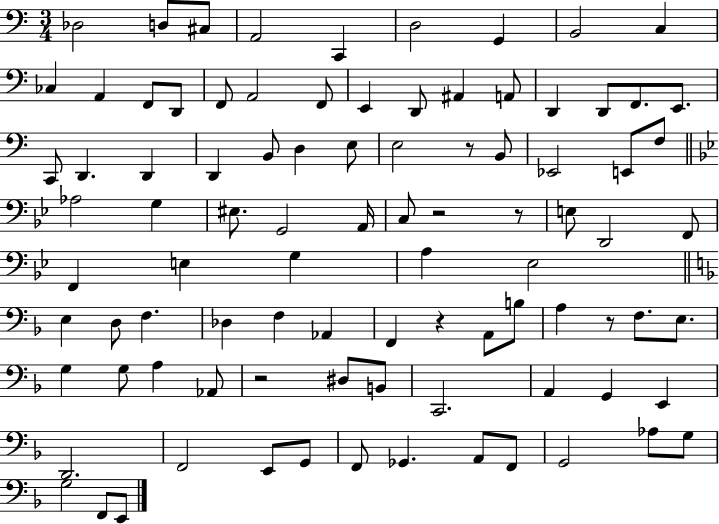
X:1
T:
M:3/4
L:1/8
K:C clef=bass
_D,4 =D, ^C, | A,,4 C,,2 | D,4 G,,2 | B,,4 C,2 |
_C,2 A,,2 F,, D,, | F,, A,,4 F,, | E,,2 D,, ^A,,2 =A,, | D,,2 D,, F,,3/2 E,,3/2 |
C,, D,,3 D,,2 | D,,2 B,, D,2 E, | E,4 z B,, | _E,,4 =E,, F, ||
K:Bb clef=bass
_A,4 G,2 | ^E,3/2 G,,4 A,,/2 | C, z4 z | =E, D,,4 F,, |
F,,2 =E,2 G,2 | A,2 E,4 ||
K:Dm clef=bass
E,2 D, F,3 | _D,2 F,2 _A,,2 | F,,2 z2 A,, =B, | A,2 z F,3/2 E,3/2 |
G,2 G, A,2 _A,, | z4 ^D, =B,, | C,,6 | A,,2 G,,2 E,,2 |
D,,6 | F,,4 E,, G,, | F,, _G,,3 A,, F,, | G,,4 _A, G, |
G,4 F,, E,, |]